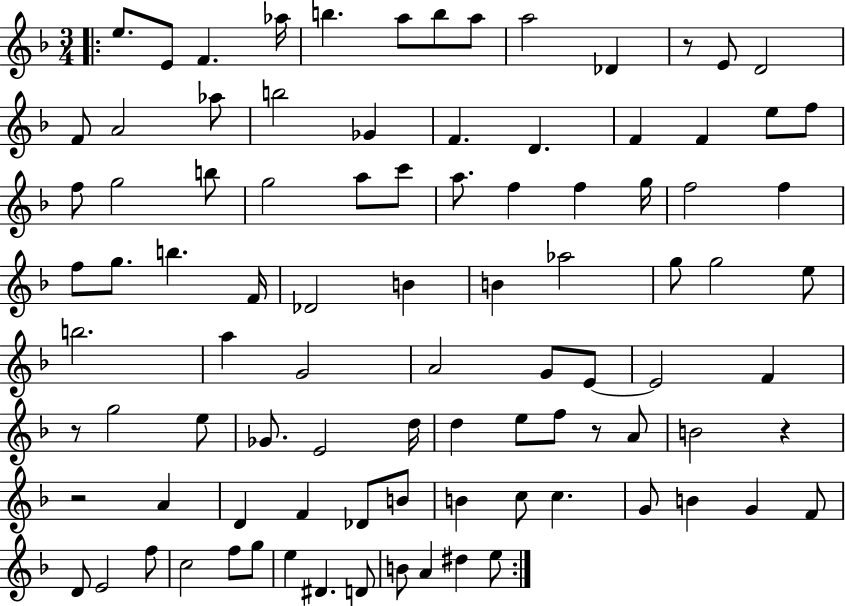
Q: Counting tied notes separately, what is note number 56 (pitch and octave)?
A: E5